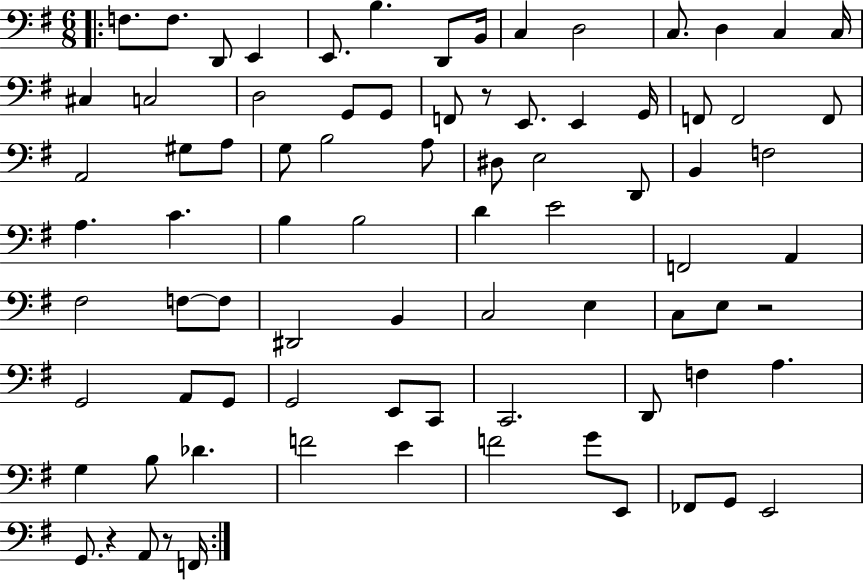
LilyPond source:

{
  \clef bass
  \numericTimeSignature
  \time 6/8
  \key g \major
  \repeat volta 2 { \bar ".|:" f8. f8. d,8 e,4 | e,8. b4. d,8 b,16 | c4 d2 | c8. d4 c4 c16 | \break cis4 c2 | d2 g,8 g,8 | f,8 r8 e,8. e,4 g,16 | f,8 f,2 f,8 | \break a,2 gis8 a8 | g8 b2 a8 | dis8 e2 d,8 | b,4 f2 | \break a4. c'4. | b4 b2 | d'4 e'2 | f,2 a,4 | \break fis2 f8~ f8 | dis,2 b,4 | c2 e4 | c8 e8 r2 | \break g,2 a,8 g,8 | g,2 e,8 c,8 | c,2. | d,8 f4 a4. | \break g4 b8 des'4. | f'2 e'4 | f'2 g'8 e,8 | fes,8 g,8 e,2 | \break g,8. r4 a,8 r8 f,16 | }
}